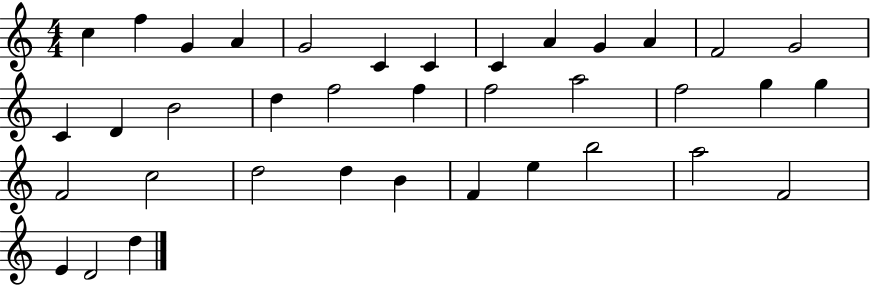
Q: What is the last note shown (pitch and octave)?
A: D5